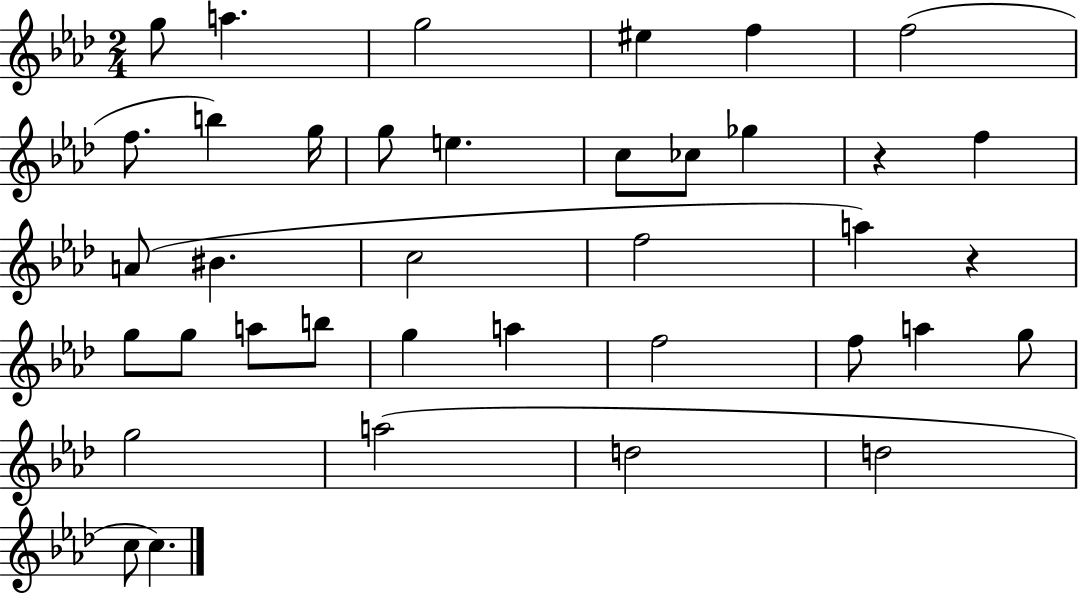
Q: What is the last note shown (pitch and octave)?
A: C5